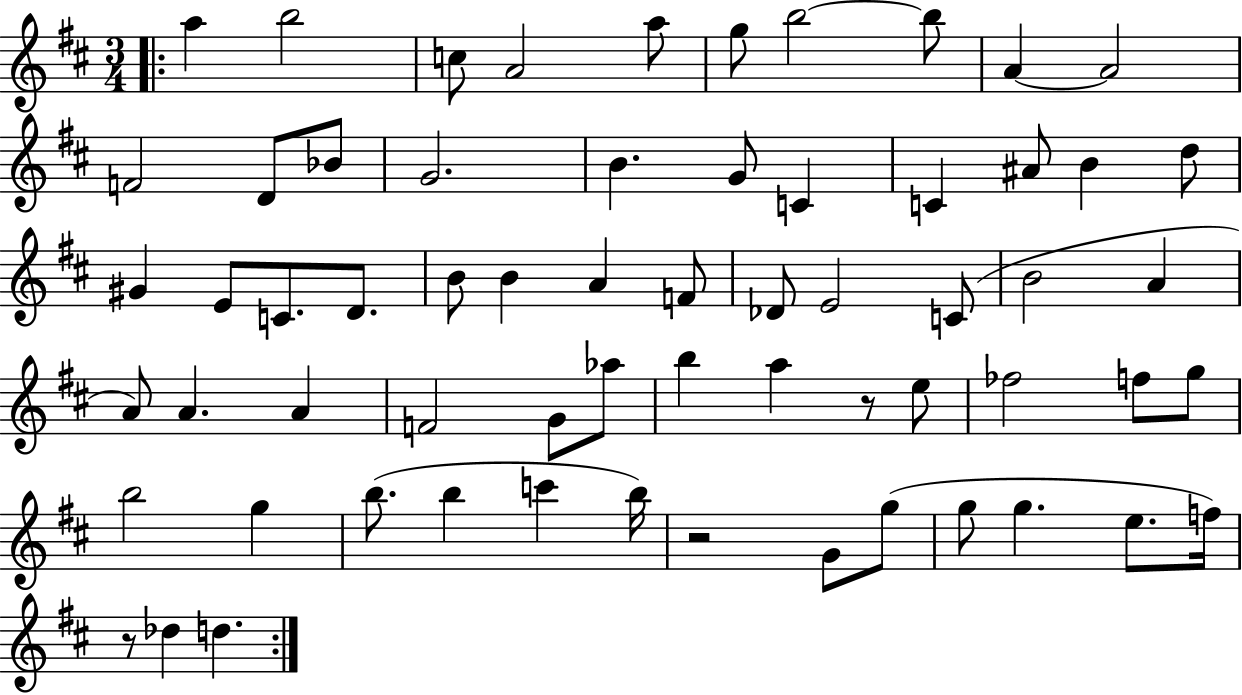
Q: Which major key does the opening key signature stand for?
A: D major